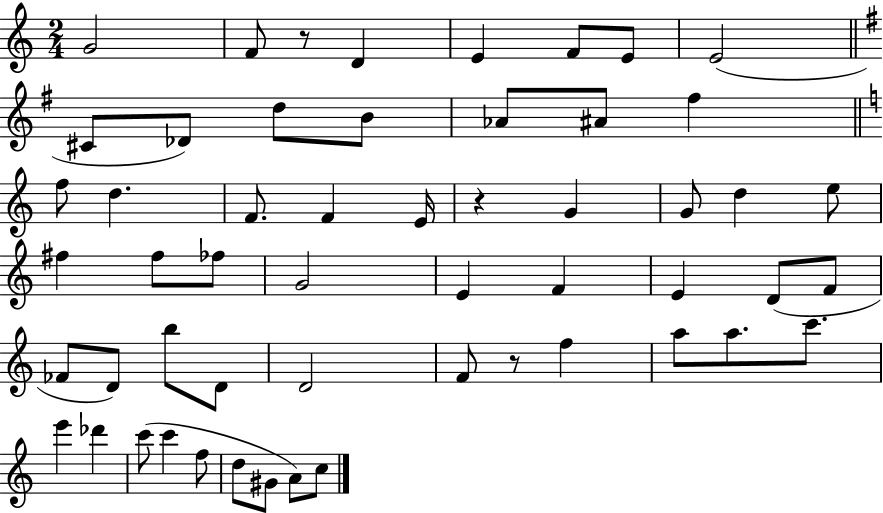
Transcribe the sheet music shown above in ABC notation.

X:1
T:
M:2/4
L:1/8
K:C
G4 | F z D2 | E2 F E | (E4 ||
K:G
^C _D) =d B | _A ^A f2 ||
K:Am
f d3 | F3/2 F2 E/2 | z2 G2 | G d2 e |
^f2 ^f _f | G4 | E2 F2 | E2 (D F |
_F D) b D | D4 | F z f2 | a a3/2 c'3/2 |
e'2 _d'2 | (c' c'2 f | d ^G A) c |]